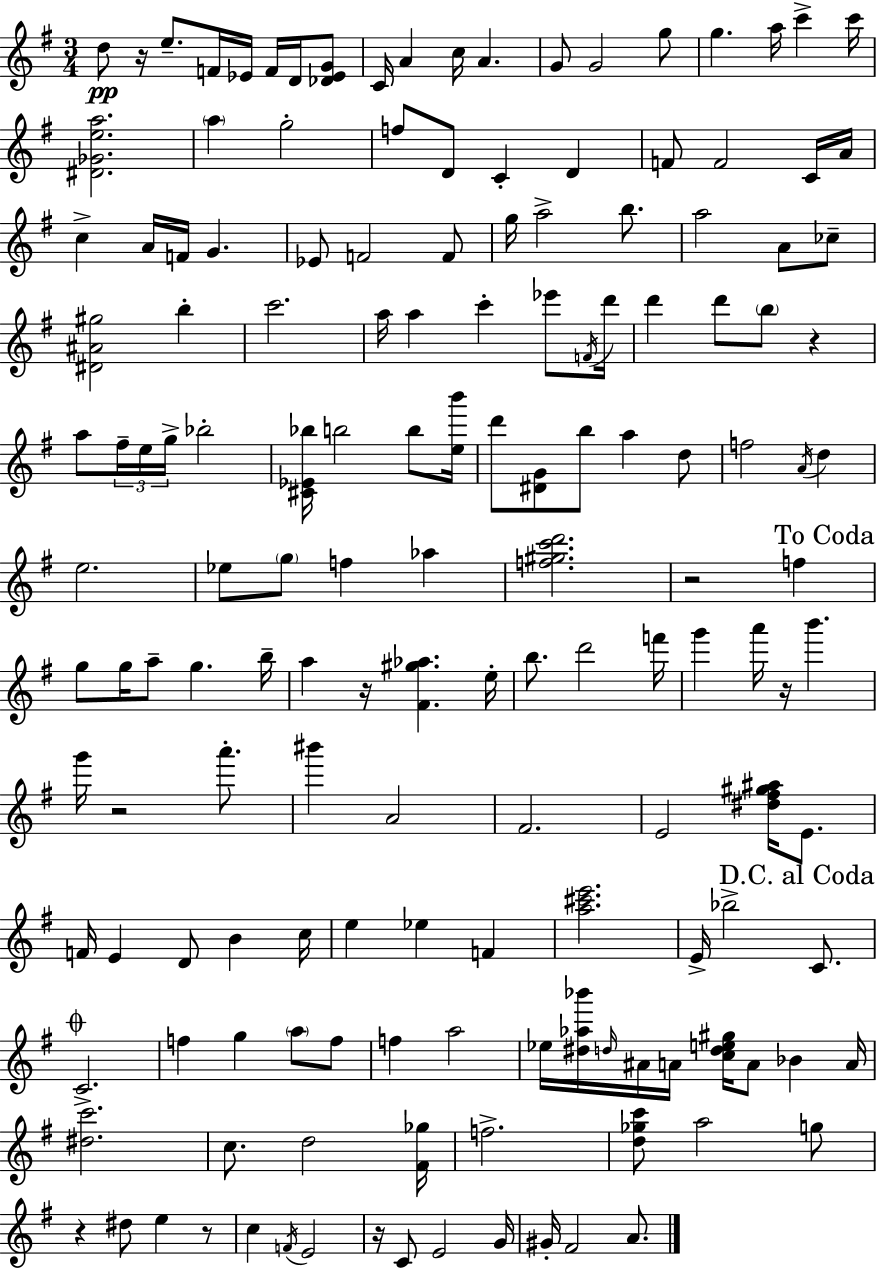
D5/e R/s E5/e. F4/s Eb4/s F4/s D4/s [Db4,Eb4,G4]/e C4/s A4/q C5/s A4/q. G4/e G4/h G5/e G5/q. A5/s C6/q C6/s [D#4,Gb4,E5,A5]/h. A5/q G5/h F5/e D4/e C4/q D4/q F4/e F4/h C4/s A4/s C5/q A4/s F4/s G4/q. Eb4/e F4/h F4/e G5/s A5/h B5/e. A5/h A4/e Cb5/e [D#4,A#4,G#5]/h B5/q C6/h. A5/s A5/q C6/q Eb6/e {F4/s} D6/s D6/q D6/e B5/e R/q A5/e 3(F#5/s E5/s G5/s) Bb5/h [C#4,Eb4,Bb5]/s B5/h B5/e [E5,B6]/s D6/e [D#4,G4]/e B5/e A5/q D5/e F5/h {A4/s} D5/q E5/h. Eb5/e G5/e F5/q Ab5/q [F5,G#5,C6,D6]/h. R/h F5/q G5/e G5/s A5/e G5/q. B5/s A5/q R/s [F#4,G#5,Ab5]/q. E5/s B5/e. D6/h F6/s G6/q A6/s R/s B6/q. G6/s R/h A6/e. B#6/q A4/h F#4/h. E4/h [D#5,F#5,G#5,A#5]/s E4/e. F4/s E4/q D4/e B4/q C5/s E5/q Eb5/q F4/q [A5,C#6,E6]/h. E4/s Bb5/h C4/e. C4/h. F5/q G5/q A5/e F5/e F5/q A5/h Eb5/s [D#5,Ab5,Bb6]/s {D5/s} A#4/s A4/s [C5,D5,E5,G#5]/s A4/e Bb4/q A4/s [D#5,C6]/h. C5/e. D5/h [F#4,Gb5]/s F5/h. [D5,Gb5,C6]/e A5/h G5/e R/q D#5/e E5/q R/e C5/q {F4/s} E4/h R/s C4/e E4/h G4/s G#4/s F#4/h A4/e.